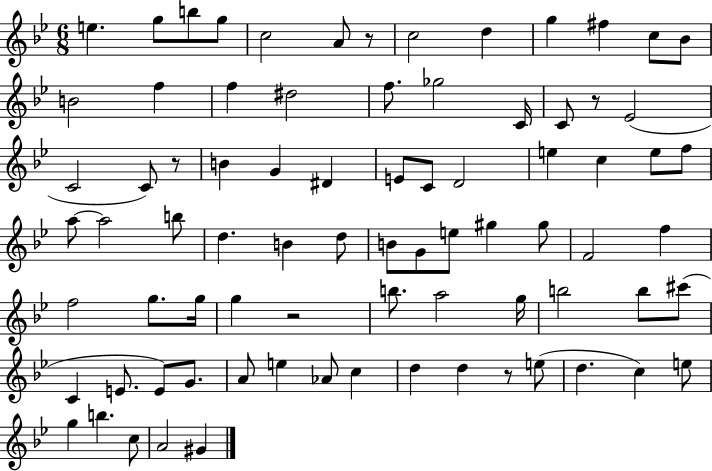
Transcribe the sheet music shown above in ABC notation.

X:1
T:
M:6/8
L:1/8
K:Bb
=e3 g =b g | c4 A z | c4 d2 | g2 ^f2 c B |
=B4 f2 | f2 ^d4 | f3/2 _g4 C/2 | C z (E4 |
C4 C) z | =B2 G2 ^D2 | =E C D4 | =e2 c2 =e f |
a- a4 =b | d3 =B2 d | =B G =e ^g2 ^g | F4 f2 |
f4 g3/2 g/2 | g2 z4 | =b3/2 a4 g/2 | =b4 =b (^c' |
C2 =E3/2 =E) G3/2 | A =e2 _A c2 | d2 d2 z (=e | d3 c2) =e |
g2 =b3 c | A4 ^G2 |]